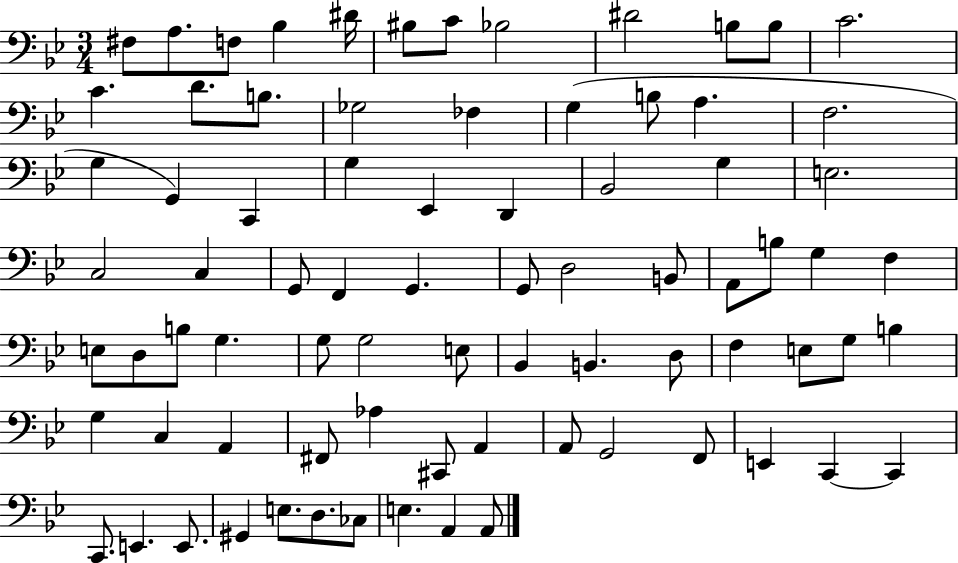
X:1
T:
M:3/4
L:1/8
K:Bb clef=bass
^F, A,3/2 =F, B,2 ^D/2 | ^B, C _B,4 | ^D4 =B, =B, | C6 |
C3 D3/2 =B,3/2 | _G,4 _F,2 | (G,2 =B, A,3 | F,6 |
G,2 G,,2) C,,2 | G,2 E,,2 D,,2 | B,,4 G,2 | =E,6 |
C,4 C,2 | G,, F,,2 G,,3 | G,, D,4 =B,, | A,, =B, G,2 F,2 |
=E, D, =B, G,3 | G, G,4 =E, | B,,2 =B,,3 D, | F,2 =E, G, =B,2 |
G,2 C,2 A,,2 | ^F,, _A,2 ^C,, =A,,2 | A,, G,,4 F,, | =E,,2 C,,2- C,,2 |
C,,3/2 =E,,3 =E,,3/2 | ^G,,2 =E,3/2 D,3/2 _C, | =E,3 A,,2 A,, |]